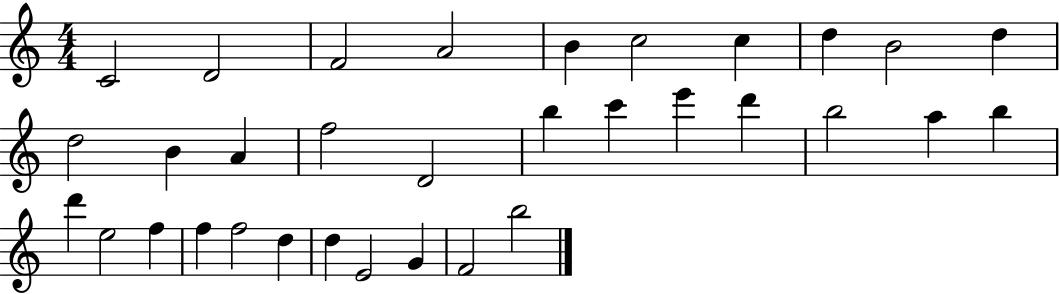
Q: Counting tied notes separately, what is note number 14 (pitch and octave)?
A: F5